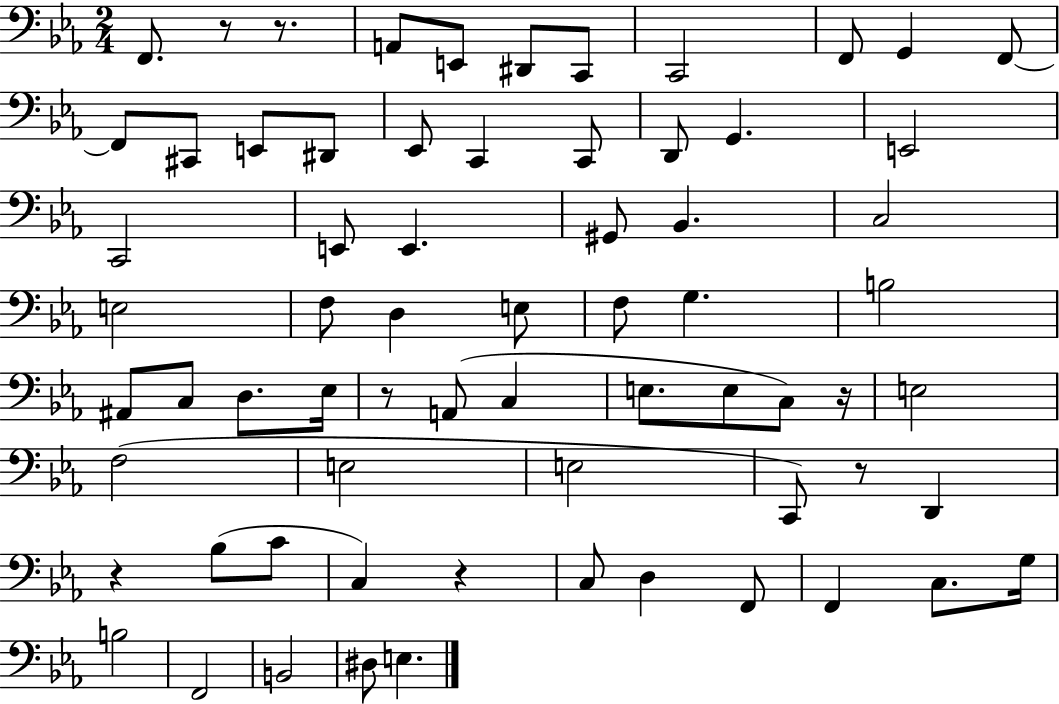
F2/e. R/e R/e. A2/e E2/e D#2/e C2/e C2/h F2/e G2/q F2/e F2/e C#2/e E2/e D#2/e Eb2/e C2/q C2/e D2/e G2/q. E2/h C2/h E2/e E2/q. G#2/e Bb2/q. C3/h E3/h F3/e D3/q E3/e F3/e G3/q. B3/h A#2/e C3/e D3/e. Eb3/s R/e A2/e C3/q E3/e. E3/e C3/e R/s E3/h F3/h E3/h E3/h C2/e R/e D2/q R/q Bb3/e C4/e C3/q R/q C3/e D3/q F2/e F2/q C3/e. G3/s B3/h F2/h B2/h D#3/e E3/q.